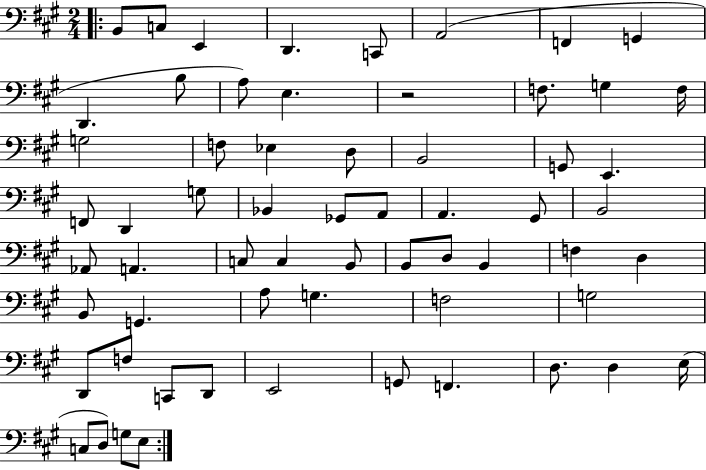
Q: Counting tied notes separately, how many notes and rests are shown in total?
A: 62